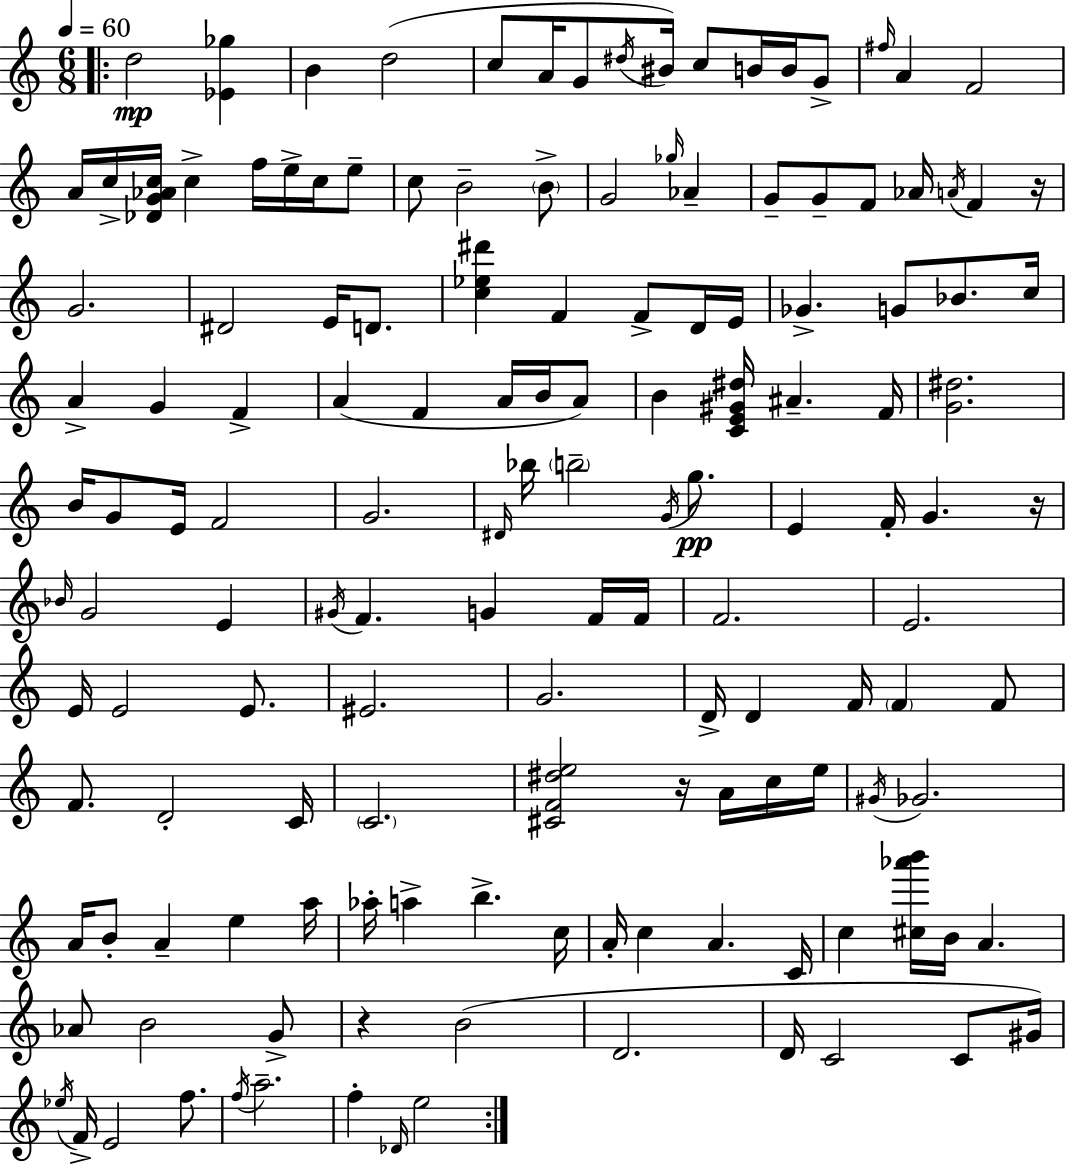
X:1
T:
M:6/8
L:1/8
Q:1/4=60
K:Am
|: !mp!d4 [_E_g]2 | B2 (d4 | c A/2 G {/^d/2} ^B/2) c =B/2 =B/2 !accent!G | {^f/2} A2 =F4 |
A/2 !accent!c/2 [_DG_Ac]/2 !accent!c2 f/2 !accent!e/2 c/2 !tenuto!e | c !tenuto!B4 !accent!B | G4 {_g/2} !tenuto!_A2 | !tenuto!G !tenuto!G F _A/2 {/=A/2} F2 z/2 |
G6 | ^D4 E/2 =D3/2 | [c_e^d']2 F2 !accent!F =D/2 =E/2 | !accent!_G3 =G _B3/2 c/2 |
!accent!A2 G2 !accent!F2 | (A2 F2 A/2 B/2 A) | B2 [CE^G^d]/2 !tenuto!^A3 F/2 | [G^d]6 |
B/2 G E/2 F4 | G6 | {^D/2} _b/2 !tenuto!=b4 {/G/2} !pp!g3/2 | E2 .F/2 G3 z/2 |
{_B/2} G4 E2 | {/^G/2} F3 =G2 F/2 F/2 | F6 | E6 |
E/2 E4 E3/2 | ^E6 | G6 | !accent!D/2 D2 F/2 F2 F |
F3/2 .D4 C/2 | C6 | [^CF^de]4 z/2 A/2 =c/2 e/2 | {/^G/2} _G6 |
A/2 .B !tenuto!A2 e2 a/2 | ._a/2 !accent!=a2 !accent!b3 c/2 | .A/2 c2 A3 C/2 | c2 [^c_a'b']/2 B/2 =A3 |
_A B4 !accent!G | z2 (B4 | D6 | D/2 C4 C ^G/2) |
{/_e/2} !accent!F/2 =E4 f3/2 | {/f/2} !tenuto!a6 | .f2 {_D/2} e4 :|